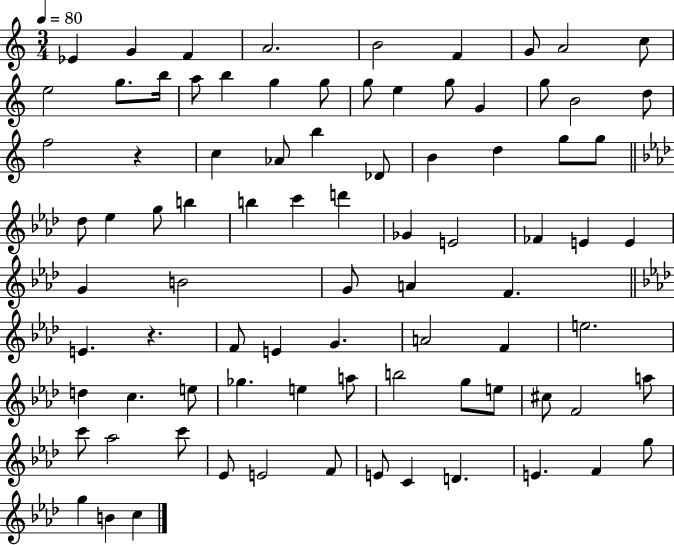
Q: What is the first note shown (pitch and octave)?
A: Eb4